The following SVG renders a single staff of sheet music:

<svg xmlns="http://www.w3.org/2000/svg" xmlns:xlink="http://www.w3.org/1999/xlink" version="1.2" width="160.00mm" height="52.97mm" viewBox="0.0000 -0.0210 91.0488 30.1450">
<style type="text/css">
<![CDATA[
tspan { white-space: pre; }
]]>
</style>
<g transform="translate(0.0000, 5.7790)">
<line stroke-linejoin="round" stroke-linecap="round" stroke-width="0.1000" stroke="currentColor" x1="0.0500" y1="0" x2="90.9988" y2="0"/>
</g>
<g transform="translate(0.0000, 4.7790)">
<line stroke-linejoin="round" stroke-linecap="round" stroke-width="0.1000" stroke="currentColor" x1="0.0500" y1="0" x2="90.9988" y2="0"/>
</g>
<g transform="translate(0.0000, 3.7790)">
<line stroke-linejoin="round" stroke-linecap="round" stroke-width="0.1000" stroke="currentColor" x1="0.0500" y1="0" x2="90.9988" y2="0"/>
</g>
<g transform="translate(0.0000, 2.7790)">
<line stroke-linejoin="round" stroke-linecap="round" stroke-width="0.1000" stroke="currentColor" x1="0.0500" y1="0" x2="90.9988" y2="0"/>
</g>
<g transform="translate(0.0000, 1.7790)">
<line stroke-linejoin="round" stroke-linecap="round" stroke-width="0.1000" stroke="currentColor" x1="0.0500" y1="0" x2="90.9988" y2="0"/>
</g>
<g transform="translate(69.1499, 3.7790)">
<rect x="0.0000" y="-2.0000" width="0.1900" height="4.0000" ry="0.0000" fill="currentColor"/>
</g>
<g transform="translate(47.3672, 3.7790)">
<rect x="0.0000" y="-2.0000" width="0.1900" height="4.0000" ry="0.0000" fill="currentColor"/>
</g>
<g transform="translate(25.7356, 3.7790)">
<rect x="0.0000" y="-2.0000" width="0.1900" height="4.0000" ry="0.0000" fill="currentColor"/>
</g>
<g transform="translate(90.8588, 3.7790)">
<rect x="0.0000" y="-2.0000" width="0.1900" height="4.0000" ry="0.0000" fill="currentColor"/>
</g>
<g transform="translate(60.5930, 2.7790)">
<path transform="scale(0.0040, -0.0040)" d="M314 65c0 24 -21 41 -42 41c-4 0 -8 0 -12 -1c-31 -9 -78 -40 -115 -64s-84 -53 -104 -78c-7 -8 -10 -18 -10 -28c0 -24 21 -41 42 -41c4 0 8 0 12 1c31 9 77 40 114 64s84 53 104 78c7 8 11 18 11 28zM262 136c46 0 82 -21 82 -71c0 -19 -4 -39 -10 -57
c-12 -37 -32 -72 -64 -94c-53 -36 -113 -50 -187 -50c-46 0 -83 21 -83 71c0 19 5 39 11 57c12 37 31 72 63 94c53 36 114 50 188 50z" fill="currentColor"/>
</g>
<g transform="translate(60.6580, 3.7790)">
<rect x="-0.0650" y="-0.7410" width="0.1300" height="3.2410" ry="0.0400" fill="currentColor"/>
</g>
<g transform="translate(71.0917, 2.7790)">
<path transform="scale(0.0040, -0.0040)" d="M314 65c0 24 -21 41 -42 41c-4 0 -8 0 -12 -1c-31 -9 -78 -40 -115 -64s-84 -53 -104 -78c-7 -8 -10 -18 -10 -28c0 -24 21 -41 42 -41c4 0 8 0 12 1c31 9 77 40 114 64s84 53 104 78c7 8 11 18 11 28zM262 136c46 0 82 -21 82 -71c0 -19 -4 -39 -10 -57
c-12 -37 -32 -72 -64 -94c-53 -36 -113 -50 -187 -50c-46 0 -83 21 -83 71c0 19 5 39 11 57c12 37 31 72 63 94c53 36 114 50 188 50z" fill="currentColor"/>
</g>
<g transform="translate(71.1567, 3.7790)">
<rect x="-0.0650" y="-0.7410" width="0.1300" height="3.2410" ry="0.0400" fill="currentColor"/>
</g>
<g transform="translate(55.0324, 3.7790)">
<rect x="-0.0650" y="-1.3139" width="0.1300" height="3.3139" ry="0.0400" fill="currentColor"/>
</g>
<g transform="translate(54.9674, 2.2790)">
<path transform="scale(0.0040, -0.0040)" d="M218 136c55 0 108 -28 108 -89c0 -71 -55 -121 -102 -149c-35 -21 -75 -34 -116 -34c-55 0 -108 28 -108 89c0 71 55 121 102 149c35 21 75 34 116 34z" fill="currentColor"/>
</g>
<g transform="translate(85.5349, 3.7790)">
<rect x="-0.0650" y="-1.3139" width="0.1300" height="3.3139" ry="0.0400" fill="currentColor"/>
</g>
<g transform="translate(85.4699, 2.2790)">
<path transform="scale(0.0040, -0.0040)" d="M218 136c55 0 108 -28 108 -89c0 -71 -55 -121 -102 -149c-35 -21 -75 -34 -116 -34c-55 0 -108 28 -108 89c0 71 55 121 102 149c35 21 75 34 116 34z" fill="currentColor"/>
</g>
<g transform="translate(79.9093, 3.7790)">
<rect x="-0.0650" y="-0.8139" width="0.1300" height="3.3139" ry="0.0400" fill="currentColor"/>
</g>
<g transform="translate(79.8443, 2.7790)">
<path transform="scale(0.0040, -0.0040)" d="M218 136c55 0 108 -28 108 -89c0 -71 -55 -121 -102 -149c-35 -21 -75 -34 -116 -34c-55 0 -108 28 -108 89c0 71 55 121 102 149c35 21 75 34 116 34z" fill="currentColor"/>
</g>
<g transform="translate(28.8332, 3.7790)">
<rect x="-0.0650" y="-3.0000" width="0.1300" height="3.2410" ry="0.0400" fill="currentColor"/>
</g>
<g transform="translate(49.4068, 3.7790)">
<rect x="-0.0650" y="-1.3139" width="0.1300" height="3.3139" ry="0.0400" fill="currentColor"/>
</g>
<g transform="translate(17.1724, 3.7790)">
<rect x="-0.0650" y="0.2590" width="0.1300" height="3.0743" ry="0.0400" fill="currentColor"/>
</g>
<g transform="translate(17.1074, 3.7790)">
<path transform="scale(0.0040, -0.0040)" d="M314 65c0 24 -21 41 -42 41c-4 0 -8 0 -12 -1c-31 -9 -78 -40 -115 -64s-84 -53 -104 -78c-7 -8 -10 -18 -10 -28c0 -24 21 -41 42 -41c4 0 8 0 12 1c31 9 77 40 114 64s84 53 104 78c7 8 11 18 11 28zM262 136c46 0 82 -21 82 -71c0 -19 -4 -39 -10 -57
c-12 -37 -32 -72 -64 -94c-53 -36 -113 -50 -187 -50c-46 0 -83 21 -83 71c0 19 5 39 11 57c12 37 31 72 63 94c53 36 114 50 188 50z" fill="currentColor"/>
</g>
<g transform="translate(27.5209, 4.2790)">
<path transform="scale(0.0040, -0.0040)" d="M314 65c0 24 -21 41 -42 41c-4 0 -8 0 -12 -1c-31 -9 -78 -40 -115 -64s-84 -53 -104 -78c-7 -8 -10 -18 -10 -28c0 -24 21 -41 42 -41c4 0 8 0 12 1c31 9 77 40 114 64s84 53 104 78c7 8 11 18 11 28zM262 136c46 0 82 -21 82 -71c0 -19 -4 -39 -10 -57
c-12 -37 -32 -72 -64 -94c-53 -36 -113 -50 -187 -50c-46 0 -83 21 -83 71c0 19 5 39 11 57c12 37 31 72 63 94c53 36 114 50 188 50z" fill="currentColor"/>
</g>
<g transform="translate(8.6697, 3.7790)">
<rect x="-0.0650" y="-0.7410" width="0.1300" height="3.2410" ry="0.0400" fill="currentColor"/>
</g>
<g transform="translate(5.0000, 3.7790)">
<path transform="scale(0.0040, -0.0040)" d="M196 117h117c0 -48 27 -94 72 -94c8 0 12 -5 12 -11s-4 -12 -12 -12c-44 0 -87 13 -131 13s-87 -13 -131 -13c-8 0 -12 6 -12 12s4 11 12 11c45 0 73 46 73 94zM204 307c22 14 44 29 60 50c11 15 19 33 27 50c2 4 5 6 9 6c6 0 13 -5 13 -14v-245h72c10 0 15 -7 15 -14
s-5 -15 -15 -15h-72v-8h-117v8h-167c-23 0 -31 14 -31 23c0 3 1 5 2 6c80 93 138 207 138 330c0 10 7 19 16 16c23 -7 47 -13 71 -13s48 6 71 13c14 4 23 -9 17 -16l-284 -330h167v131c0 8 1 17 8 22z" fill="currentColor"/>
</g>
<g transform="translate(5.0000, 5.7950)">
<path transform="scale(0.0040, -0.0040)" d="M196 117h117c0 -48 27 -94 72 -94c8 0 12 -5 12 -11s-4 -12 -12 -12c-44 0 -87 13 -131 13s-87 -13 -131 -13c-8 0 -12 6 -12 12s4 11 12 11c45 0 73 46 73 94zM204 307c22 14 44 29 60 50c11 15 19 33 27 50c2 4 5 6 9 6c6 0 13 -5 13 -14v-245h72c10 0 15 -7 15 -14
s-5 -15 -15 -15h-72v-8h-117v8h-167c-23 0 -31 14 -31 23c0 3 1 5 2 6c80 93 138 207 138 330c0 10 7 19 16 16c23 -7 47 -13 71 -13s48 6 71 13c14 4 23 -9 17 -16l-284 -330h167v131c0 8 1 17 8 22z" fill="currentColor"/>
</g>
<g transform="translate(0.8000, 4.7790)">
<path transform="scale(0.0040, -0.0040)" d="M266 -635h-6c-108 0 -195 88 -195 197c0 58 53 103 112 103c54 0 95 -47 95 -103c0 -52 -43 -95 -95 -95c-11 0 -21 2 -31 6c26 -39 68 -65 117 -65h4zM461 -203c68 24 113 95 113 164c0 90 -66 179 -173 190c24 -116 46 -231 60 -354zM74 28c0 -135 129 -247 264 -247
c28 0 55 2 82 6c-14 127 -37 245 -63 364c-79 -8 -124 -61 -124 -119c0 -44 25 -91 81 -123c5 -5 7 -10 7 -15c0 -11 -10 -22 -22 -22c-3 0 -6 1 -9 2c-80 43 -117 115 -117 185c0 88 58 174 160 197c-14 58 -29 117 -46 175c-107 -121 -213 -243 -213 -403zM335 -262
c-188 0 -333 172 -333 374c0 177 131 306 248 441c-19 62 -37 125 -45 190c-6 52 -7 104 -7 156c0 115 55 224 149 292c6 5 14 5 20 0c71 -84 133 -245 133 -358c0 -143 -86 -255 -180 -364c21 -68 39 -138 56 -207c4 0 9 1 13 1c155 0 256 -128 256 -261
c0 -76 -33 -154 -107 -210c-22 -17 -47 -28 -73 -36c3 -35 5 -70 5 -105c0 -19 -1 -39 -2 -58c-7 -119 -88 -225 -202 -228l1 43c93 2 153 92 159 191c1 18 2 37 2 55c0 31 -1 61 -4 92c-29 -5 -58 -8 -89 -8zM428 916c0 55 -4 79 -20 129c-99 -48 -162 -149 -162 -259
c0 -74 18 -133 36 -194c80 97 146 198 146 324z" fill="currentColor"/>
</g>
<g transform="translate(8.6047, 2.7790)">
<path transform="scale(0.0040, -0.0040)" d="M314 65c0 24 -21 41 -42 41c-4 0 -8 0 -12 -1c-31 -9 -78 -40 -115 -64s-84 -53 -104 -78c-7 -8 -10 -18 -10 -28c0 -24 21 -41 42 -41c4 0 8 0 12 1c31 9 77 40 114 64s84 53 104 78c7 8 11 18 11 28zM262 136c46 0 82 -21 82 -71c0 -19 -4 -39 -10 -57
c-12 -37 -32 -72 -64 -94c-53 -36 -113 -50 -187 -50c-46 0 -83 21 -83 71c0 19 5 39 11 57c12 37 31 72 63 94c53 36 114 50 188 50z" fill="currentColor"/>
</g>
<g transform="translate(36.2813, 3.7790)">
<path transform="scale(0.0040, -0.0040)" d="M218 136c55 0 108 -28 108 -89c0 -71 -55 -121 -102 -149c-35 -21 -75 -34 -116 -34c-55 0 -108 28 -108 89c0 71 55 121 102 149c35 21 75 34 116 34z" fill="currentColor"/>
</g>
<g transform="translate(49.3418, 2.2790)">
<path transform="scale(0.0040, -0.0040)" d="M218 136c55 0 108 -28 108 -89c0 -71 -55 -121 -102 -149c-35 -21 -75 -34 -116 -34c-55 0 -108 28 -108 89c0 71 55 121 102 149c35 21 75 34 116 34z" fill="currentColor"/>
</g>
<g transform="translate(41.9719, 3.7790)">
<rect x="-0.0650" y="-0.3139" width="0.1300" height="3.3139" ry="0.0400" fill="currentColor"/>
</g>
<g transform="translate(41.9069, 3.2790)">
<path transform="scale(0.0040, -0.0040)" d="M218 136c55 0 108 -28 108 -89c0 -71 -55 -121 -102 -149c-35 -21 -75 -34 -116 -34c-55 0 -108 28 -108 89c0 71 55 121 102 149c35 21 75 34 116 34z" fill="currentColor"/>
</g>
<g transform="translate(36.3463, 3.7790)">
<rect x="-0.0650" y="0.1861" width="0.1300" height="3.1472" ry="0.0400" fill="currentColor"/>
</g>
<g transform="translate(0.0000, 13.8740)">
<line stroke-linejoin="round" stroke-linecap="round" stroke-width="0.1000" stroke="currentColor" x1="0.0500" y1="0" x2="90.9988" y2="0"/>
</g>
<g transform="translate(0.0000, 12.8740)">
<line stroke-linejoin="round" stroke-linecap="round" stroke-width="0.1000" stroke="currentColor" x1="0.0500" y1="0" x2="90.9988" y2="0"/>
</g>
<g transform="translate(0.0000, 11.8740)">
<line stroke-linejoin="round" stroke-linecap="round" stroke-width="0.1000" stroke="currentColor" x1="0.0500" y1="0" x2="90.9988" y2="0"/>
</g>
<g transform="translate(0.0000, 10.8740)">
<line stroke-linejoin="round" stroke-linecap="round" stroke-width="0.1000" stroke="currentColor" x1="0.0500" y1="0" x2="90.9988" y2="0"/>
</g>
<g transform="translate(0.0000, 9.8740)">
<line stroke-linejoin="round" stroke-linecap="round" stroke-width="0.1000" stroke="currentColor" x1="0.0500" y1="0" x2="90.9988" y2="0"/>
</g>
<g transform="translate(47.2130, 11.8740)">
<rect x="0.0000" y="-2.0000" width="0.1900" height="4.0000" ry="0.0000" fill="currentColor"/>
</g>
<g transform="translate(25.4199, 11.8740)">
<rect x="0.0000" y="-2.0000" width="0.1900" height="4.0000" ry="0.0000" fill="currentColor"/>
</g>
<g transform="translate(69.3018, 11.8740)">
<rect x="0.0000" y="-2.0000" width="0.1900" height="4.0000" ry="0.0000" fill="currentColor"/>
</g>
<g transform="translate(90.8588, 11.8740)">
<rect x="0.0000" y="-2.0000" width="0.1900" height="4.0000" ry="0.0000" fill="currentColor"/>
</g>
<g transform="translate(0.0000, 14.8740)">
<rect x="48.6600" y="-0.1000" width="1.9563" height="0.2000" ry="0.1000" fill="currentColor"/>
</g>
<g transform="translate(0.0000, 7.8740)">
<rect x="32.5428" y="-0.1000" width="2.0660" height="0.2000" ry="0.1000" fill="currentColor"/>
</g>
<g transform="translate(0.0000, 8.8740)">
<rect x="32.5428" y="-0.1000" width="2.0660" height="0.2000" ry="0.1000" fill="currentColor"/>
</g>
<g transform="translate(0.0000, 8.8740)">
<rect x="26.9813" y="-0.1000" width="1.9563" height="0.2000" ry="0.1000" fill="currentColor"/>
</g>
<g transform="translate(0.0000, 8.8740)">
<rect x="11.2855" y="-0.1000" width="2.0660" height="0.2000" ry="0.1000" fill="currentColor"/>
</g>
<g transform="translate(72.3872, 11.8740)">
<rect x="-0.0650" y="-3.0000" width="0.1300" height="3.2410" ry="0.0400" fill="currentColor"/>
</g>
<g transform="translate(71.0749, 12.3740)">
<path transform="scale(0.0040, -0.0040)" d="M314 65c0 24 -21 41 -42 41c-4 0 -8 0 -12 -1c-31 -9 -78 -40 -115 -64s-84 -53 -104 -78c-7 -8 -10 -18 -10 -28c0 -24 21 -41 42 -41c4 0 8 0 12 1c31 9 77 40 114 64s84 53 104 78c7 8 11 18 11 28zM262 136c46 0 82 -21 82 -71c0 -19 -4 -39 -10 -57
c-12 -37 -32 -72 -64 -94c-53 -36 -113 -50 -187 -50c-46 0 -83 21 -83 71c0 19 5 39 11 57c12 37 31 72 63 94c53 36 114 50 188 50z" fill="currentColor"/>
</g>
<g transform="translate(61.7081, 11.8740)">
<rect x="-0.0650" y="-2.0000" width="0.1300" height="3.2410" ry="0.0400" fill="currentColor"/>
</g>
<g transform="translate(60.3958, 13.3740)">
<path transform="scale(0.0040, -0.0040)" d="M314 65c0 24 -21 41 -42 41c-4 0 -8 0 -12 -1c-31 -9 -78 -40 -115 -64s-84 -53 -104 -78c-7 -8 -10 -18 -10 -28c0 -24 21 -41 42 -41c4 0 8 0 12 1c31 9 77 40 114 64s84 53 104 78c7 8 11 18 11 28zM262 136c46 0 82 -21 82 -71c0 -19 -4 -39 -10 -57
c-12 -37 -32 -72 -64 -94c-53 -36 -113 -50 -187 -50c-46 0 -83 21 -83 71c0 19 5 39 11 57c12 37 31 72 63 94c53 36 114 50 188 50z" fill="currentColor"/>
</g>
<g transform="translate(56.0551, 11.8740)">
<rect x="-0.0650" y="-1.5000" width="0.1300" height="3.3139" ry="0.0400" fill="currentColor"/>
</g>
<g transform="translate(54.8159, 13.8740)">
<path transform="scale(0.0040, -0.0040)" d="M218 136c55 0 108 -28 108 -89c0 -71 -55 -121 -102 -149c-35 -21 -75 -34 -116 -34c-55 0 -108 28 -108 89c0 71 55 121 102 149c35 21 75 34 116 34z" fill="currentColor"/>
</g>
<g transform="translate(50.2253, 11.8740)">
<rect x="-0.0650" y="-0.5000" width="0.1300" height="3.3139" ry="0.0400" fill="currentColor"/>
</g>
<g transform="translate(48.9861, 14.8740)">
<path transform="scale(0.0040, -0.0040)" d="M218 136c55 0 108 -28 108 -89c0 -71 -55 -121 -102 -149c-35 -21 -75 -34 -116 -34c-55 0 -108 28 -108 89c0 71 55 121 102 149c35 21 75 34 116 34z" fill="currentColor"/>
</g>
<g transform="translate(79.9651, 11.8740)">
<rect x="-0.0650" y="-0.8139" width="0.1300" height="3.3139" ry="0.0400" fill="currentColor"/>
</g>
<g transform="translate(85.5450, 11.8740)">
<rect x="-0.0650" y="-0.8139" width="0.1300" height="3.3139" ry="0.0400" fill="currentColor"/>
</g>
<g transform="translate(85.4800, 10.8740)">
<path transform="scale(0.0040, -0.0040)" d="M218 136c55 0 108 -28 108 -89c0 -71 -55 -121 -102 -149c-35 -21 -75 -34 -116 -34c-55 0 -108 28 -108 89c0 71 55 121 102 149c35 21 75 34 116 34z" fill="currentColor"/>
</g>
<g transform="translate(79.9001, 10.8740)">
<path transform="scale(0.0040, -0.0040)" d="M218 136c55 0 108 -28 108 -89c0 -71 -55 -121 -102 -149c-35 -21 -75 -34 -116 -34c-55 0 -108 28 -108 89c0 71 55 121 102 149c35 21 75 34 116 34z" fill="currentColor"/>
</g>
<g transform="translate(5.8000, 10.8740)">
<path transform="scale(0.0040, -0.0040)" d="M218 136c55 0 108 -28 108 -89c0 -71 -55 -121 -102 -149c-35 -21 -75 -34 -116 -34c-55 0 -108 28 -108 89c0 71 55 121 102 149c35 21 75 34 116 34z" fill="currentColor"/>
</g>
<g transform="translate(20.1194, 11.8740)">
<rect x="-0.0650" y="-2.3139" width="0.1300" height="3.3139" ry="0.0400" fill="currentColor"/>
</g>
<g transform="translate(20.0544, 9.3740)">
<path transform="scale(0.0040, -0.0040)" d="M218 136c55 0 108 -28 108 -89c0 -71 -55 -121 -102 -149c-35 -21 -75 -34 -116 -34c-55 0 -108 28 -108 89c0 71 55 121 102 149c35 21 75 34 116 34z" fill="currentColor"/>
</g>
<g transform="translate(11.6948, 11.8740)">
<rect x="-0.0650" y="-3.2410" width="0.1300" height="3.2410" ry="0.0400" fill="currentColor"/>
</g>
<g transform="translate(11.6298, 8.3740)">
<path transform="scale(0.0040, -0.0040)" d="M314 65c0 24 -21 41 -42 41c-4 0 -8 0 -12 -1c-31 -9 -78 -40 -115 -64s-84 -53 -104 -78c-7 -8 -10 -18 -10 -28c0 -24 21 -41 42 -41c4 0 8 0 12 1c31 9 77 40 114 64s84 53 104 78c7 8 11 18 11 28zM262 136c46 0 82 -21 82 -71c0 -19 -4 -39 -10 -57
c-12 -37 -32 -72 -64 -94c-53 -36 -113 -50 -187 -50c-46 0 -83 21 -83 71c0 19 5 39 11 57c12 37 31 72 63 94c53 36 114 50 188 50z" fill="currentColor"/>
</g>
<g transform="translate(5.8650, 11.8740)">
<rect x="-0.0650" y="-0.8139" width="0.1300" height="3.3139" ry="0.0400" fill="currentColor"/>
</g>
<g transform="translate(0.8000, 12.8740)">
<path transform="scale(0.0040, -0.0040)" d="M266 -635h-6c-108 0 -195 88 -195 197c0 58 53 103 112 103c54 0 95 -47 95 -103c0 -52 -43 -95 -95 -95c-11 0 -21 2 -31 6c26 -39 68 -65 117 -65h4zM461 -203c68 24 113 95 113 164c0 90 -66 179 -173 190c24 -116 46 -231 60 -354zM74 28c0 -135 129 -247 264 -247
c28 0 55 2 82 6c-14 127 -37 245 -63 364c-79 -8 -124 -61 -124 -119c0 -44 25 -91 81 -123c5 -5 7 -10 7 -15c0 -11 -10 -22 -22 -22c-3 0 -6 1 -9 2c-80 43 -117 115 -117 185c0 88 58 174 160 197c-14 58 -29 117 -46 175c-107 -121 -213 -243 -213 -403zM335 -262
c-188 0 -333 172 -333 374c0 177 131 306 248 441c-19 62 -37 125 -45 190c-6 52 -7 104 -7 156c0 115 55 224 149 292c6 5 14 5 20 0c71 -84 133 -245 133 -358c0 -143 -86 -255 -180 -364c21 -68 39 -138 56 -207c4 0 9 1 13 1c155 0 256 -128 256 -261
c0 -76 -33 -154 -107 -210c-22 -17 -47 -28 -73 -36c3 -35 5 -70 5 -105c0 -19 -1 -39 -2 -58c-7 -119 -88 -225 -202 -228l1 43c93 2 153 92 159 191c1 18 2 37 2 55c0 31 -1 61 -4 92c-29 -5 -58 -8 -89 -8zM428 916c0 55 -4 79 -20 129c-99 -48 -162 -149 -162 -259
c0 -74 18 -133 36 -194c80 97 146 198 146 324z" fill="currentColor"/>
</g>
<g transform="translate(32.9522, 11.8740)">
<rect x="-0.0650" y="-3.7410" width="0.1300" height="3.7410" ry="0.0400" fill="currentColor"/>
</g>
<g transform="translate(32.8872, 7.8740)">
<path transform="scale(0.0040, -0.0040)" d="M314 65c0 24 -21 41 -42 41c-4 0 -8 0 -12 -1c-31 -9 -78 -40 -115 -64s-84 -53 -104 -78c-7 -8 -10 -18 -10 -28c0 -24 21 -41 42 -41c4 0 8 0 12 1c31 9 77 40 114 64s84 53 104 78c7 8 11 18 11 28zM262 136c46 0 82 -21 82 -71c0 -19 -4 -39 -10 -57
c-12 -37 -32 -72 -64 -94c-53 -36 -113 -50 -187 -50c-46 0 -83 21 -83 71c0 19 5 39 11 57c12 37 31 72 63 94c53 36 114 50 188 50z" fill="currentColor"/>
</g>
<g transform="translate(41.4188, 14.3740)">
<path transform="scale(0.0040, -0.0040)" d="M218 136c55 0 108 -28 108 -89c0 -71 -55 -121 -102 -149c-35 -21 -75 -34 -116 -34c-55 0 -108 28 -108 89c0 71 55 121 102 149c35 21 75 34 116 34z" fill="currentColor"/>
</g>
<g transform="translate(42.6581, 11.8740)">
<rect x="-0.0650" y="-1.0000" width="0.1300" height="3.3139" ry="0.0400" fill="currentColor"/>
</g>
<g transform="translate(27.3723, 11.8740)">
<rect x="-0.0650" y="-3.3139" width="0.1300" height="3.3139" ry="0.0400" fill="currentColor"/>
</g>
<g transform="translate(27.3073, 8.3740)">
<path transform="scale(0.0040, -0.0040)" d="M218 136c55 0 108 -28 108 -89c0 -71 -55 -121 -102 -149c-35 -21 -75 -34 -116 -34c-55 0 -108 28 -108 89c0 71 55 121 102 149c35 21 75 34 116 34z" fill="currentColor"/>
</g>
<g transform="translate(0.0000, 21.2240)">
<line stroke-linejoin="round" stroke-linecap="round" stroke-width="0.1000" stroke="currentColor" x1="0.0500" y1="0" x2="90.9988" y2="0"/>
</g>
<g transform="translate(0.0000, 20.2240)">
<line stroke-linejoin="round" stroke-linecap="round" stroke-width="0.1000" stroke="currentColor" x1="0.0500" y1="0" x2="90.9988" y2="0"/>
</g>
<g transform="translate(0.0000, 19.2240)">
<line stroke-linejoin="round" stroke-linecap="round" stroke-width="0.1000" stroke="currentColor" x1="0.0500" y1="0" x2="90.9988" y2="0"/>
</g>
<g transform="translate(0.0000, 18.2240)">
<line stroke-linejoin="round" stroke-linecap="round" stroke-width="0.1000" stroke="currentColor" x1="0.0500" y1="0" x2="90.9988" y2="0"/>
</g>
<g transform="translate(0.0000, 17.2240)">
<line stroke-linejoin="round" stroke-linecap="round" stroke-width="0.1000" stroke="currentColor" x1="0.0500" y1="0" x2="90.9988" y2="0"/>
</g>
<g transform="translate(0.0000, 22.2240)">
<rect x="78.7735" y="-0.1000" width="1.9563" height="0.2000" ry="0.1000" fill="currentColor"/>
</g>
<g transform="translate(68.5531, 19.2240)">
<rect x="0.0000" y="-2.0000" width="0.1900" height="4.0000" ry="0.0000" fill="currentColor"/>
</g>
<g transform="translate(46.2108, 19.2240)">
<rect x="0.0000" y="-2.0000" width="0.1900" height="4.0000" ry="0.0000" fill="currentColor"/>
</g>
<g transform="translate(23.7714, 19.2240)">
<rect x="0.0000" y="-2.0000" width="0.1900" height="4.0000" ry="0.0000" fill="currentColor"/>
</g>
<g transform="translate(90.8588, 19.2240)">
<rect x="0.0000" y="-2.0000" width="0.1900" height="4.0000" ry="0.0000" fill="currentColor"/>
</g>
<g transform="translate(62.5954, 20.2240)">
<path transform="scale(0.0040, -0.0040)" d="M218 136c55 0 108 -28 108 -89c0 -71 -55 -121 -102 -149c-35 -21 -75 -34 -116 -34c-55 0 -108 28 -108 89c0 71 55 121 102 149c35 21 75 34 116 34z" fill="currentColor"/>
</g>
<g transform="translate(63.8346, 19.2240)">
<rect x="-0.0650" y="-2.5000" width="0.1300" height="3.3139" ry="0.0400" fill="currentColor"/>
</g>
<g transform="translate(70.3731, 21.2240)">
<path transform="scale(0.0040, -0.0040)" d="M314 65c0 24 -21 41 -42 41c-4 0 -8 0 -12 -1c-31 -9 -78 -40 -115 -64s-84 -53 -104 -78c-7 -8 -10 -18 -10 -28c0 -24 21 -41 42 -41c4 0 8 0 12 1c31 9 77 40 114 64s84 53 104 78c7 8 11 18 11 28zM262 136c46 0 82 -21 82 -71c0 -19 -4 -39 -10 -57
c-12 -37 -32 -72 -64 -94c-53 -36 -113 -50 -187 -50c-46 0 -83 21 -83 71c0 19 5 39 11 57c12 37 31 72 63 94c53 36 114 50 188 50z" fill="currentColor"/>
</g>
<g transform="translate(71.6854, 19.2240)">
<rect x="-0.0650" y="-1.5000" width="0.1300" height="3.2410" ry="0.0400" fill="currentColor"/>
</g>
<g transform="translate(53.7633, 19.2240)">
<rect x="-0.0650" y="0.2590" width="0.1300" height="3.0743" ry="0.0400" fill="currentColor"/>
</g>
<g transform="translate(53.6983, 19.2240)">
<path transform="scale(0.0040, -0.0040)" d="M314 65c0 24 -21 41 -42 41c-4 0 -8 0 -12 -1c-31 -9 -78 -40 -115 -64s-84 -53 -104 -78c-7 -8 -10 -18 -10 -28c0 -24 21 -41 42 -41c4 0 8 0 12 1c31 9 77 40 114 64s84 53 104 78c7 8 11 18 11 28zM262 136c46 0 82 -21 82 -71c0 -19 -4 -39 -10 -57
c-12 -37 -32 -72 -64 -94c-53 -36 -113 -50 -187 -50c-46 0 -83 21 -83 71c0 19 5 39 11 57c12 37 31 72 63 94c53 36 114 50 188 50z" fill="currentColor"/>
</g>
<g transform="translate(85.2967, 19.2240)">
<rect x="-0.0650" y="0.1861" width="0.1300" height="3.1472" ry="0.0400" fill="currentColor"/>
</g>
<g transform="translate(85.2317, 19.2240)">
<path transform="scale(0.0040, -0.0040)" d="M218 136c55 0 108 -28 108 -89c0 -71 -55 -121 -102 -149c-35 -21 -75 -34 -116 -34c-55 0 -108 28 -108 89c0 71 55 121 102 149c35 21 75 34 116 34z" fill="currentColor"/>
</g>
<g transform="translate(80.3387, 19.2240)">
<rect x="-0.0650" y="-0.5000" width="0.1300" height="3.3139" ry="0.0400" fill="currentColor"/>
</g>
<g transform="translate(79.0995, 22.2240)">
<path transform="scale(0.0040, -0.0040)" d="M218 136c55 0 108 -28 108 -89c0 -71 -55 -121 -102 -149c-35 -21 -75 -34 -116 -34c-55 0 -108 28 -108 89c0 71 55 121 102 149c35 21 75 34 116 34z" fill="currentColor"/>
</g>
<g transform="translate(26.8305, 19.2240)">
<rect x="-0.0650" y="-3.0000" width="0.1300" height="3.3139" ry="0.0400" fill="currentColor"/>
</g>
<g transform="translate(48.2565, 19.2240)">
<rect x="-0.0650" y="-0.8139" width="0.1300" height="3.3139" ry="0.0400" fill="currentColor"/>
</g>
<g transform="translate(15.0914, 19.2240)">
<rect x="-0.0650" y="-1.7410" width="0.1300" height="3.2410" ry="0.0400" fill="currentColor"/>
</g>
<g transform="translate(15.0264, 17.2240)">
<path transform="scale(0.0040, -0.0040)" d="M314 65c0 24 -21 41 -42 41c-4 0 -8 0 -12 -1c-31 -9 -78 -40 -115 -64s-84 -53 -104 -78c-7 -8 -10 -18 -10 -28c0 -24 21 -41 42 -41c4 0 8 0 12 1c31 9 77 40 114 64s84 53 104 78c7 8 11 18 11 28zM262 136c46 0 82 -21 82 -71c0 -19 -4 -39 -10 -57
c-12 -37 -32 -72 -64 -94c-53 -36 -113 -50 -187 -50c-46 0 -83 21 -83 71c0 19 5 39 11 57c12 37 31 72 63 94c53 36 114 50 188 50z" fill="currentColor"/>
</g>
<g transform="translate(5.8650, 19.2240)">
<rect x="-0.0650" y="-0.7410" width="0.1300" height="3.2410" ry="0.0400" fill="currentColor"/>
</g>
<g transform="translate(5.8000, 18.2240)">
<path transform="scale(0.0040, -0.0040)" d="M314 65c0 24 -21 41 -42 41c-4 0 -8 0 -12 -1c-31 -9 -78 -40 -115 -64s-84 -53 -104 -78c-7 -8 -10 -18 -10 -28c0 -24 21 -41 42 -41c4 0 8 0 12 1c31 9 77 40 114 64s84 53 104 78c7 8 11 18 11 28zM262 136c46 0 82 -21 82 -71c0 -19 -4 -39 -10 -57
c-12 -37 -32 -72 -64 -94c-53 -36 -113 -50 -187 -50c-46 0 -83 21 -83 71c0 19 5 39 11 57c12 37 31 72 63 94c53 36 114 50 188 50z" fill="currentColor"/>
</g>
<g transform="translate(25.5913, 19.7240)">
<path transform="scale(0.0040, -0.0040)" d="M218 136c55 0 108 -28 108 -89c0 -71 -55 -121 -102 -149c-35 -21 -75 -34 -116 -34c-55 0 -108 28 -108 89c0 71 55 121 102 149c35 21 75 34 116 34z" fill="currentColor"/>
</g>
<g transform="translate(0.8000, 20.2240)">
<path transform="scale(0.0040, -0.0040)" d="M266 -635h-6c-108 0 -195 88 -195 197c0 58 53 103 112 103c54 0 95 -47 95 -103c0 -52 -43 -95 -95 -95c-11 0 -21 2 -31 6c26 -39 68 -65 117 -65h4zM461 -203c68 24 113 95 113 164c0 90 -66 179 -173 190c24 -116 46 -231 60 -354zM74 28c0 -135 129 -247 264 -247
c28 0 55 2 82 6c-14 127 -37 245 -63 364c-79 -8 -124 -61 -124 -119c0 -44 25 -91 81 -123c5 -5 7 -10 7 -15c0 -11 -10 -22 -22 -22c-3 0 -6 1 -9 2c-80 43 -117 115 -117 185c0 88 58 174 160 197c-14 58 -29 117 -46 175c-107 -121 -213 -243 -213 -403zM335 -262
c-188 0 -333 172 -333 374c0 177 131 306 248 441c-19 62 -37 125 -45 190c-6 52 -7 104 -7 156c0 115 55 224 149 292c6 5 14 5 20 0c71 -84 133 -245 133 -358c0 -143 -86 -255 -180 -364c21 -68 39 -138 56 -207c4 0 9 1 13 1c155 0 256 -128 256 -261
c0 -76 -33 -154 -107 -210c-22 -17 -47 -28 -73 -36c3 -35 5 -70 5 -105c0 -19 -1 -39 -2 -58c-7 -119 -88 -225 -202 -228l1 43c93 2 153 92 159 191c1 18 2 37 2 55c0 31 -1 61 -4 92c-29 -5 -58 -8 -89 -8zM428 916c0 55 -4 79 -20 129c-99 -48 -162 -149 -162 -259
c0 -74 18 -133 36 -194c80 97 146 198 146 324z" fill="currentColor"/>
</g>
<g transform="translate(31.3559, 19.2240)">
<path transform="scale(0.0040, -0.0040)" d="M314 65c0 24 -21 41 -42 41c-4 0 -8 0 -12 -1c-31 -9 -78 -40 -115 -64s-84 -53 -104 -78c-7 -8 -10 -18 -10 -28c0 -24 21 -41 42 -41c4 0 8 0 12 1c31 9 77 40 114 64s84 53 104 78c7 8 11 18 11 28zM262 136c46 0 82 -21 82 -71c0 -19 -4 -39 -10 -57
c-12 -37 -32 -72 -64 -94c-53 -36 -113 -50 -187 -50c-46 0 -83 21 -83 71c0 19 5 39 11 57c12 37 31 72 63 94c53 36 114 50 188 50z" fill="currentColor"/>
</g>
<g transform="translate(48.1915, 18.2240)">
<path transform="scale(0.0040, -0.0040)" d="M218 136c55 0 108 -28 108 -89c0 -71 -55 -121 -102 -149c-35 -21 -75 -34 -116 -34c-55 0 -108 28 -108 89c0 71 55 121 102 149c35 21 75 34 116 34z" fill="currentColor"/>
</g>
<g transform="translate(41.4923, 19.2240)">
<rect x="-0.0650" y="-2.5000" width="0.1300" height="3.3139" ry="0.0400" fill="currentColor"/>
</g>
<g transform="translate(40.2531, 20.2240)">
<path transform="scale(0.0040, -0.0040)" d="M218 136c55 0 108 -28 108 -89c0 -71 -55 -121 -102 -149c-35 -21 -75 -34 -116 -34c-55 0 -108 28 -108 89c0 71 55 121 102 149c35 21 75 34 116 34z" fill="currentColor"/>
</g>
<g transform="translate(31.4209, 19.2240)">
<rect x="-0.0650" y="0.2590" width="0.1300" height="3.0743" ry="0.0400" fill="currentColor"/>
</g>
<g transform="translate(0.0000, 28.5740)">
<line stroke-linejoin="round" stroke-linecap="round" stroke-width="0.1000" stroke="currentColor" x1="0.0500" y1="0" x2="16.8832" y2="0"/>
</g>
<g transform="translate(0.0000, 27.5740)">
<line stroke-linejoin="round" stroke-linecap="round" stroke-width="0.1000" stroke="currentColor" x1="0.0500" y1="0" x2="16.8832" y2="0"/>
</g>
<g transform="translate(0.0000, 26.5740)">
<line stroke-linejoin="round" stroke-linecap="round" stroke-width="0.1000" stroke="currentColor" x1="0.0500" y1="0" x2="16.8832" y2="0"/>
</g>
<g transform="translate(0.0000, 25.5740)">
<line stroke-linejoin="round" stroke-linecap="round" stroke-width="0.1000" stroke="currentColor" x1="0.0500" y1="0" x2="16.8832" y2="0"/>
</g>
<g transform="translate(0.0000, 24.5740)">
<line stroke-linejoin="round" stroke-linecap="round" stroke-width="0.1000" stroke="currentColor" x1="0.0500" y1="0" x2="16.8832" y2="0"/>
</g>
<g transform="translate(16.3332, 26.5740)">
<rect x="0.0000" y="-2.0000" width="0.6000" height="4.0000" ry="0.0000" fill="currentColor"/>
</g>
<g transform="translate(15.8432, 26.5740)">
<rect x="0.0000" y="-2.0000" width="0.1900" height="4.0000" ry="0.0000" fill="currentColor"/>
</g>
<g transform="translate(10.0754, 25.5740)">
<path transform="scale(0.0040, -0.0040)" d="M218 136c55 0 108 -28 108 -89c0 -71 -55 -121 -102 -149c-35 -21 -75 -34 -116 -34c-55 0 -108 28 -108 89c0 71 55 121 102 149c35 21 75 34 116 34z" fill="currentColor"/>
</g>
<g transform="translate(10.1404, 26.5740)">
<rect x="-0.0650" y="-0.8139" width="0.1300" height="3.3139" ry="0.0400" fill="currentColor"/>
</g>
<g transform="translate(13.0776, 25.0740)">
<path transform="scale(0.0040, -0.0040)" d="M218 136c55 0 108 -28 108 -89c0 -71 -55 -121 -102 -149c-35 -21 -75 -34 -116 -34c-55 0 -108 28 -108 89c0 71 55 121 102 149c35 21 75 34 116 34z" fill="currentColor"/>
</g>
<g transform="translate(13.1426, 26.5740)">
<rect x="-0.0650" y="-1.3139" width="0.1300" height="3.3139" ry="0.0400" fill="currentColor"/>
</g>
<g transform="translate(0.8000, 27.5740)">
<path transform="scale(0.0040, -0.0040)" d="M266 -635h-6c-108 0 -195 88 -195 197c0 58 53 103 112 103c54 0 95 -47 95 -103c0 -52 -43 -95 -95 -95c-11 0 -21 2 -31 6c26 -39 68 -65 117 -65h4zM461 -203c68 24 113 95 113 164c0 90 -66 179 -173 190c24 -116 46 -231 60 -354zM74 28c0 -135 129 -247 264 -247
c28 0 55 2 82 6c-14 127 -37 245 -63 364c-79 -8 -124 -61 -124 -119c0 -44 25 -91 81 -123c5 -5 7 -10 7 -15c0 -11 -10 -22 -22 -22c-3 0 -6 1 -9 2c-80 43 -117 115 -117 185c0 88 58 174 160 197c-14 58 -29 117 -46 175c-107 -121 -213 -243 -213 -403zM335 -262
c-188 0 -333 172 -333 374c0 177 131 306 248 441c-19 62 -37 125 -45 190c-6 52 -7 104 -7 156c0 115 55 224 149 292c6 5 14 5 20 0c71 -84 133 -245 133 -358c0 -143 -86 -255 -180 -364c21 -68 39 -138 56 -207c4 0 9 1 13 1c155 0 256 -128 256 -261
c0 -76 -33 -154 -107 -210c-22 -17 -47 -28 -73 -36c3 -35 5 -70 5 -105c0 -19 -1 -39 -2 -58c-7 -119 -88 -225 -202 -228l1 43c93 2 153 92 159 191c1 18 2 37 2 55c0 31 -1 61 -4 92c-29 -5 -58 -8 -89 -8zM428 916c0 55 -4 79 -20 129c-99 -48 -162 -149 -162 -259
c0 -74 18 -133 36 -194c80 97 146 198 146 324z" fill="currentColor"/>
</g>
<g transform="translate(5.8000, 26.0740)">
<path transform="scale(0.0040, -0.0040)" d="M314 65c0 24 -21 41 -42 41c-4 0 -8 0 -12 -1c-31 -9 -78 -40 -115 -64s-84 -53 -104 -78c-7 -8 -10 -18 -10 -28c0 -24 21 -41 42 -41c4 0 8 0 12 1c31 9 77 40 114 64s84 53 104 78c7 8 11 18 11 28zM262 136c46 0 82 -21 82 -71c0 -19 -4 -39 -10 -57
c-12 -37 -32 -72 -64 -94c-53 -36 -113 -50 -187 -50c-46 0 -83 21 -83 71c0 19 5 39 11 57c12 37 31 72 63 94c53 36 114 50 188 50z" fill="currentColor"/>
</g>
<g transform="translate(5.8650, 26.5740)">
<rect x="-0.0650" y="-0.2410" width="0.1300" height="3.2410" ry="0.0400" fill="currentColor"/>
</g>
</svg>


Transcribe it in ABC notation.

X:1
T:
M:4/4
L:1/8
K:C
d4 B4 | A4 B2 c2 | e2 e2 d4 | d4 d2 e2 |
d2 b4 g2 | b2 c'4 D2 | C2 E2 F4 | A4 d2 d2 |
d4 f4 | A2 B4 G2 | d2 B4 G2 | E4 C2 B2 |
c4 d2 e2 |]